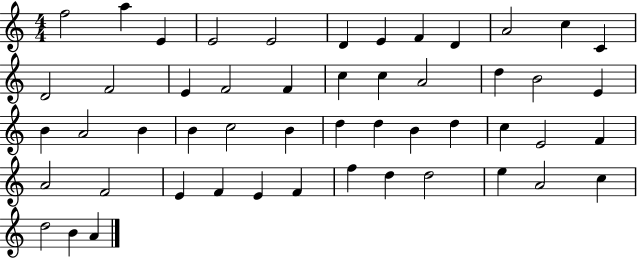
X:1
T:
M:4/4
L:1/8
K:C
f4 a2 E2 | E4 E4 | D2 E2 F2 D2 | A4 c2 C2 |
D4 F4 | E2 F4 F2 | c2 c2 A4 | d2 B4 E2 |
B2 A4 B2 | B2 c4 B2 | d2 d2 B2 d2 | c2 E4 F2 |
A4 F4 | E2 F2 E2 F2 | f2 d2 d4 | e2 A4 c2 |
d4 B2 A2 |]